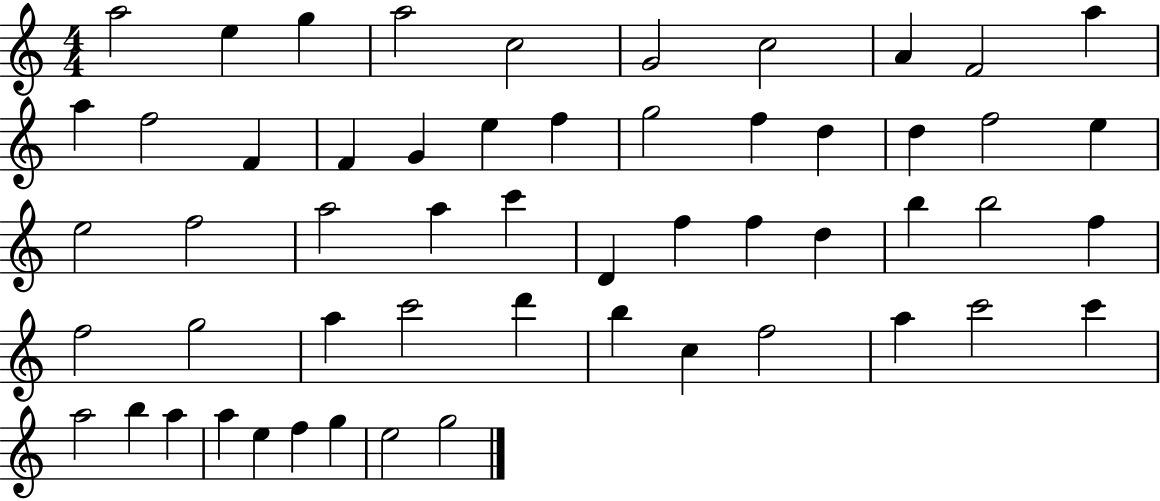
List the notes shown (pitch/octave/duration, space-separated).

A5/h E5/q G5/q A5/h C5/h G4/h C5/h A4/q F4/h A5/q A5/q F5/h F4/q F4/q G4/q E5/q F5/q G5/h F5/q D5/q D5/q F5/h E5/q E5/h F5/h A5/h A5/q C6/q D4/q F5/q F5/q D5/q B5/q B5/h F5/q F5/h G5/h A5/q C6/h D6/q B5/q C5/q F5/h A5/q C6/h C6/q A5/h B5/q A5/q A5/q E5/q F5/q G5/q E5/h G5/h